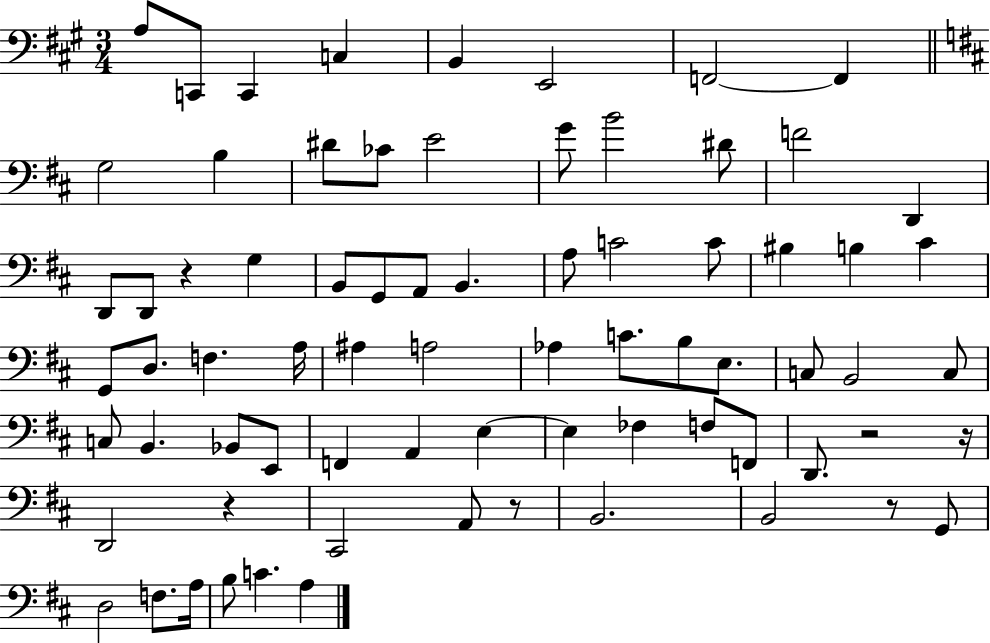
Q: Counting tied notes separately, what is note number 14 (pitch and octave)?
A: G4